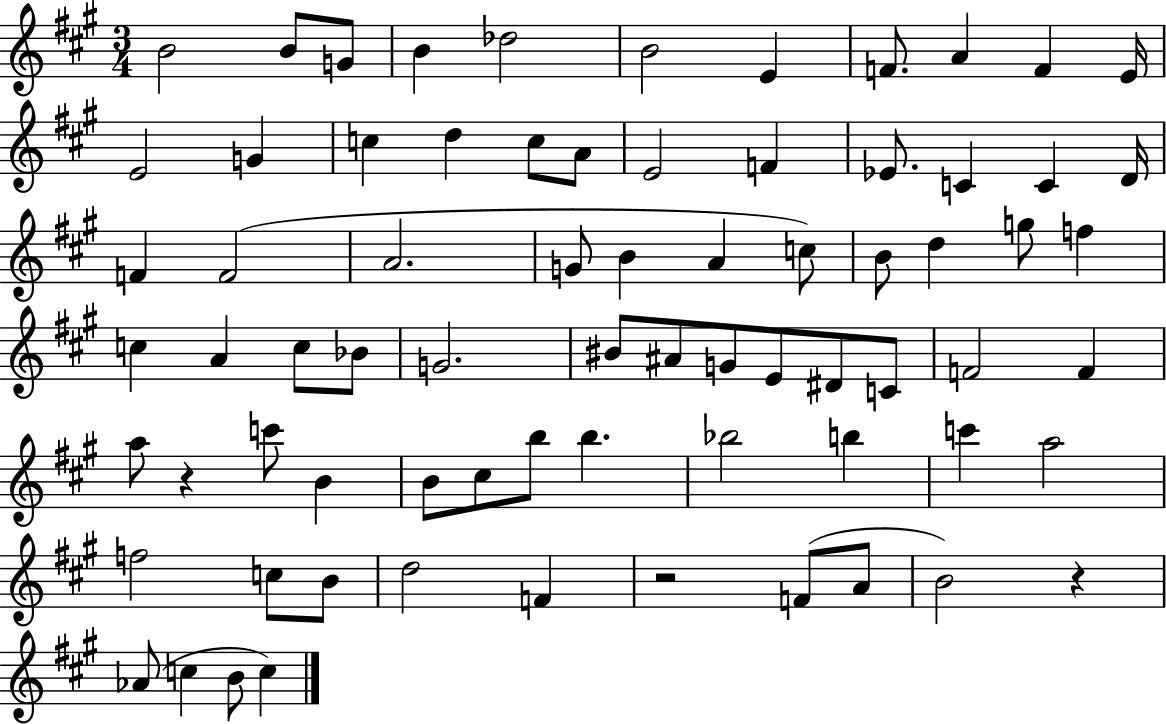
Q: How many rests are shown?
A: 3